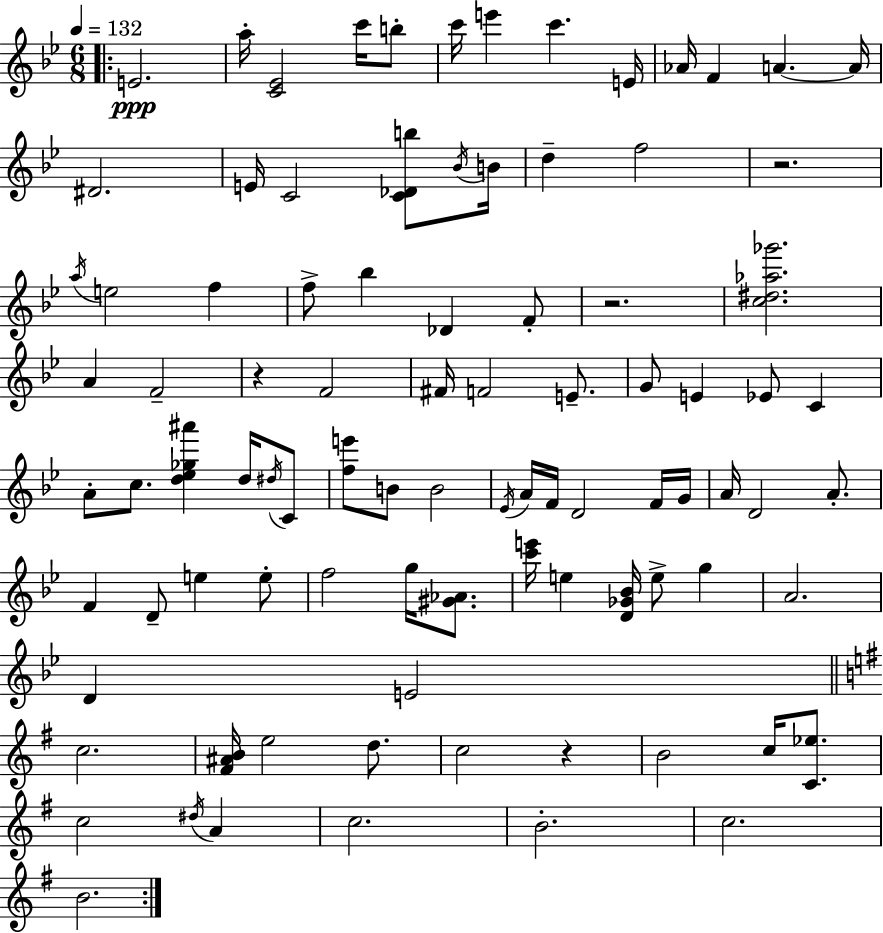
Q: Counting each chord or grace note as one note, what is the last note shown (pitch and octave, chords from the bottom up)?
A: B4